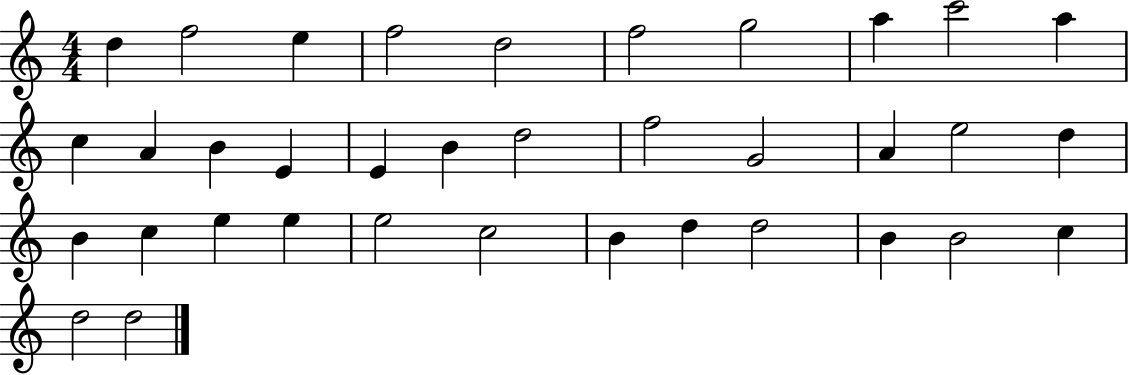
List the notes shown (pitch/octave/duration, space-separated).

D5/q F5/h E5/q F5/h D5/h F5/h G5/h A5/q C6/h A5/q C5/q A4/q B4/q E4/q E4/q B4/q D5/h F5/h G4/h A4/q E5/h D5/q B4/q C5/q E5/q E5/q E5/h C5/h B4/q D5/q D5/h B4/q B4/h C5/q D5/h D5/h